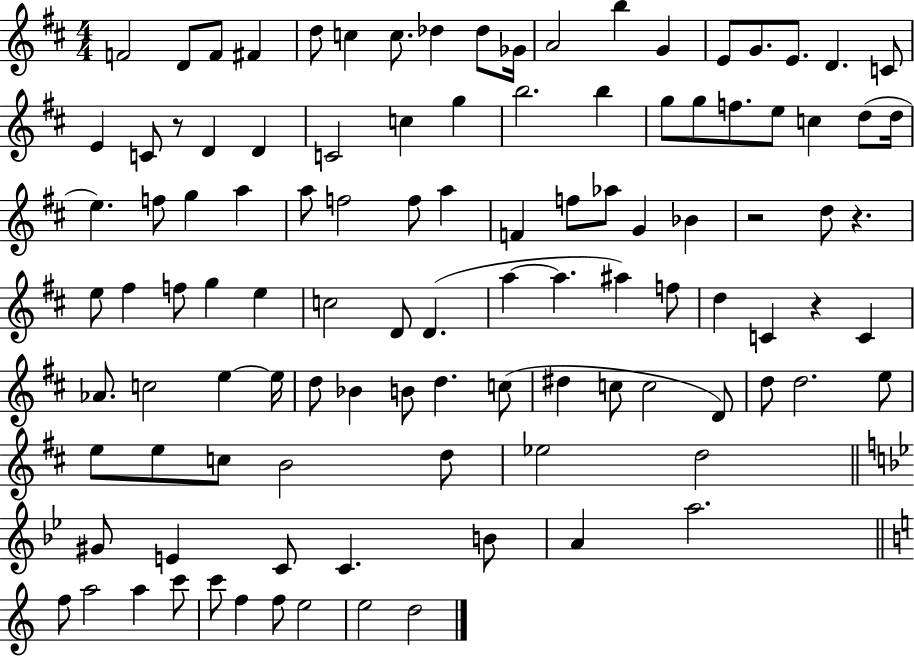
{
  \clef treble
  \numericTimeSignature
  \time 4/4
  \key d \major
  f'2 d'8 f'8 fis'4 | d''8 c''4 c''8. des''4 des''8 ges'16 | a'2 b''4 g'4 | e'8 g'8. e'8. d'4. c'8 | \break e'4 c'8 r8 d'4 d'4 | c'2 c''4 g''4 | b''2. b''4 | g''8 g''8 f''8. e''8 c''4 d''8( d''16 | \break e''4.) f''8 g''4 a''4 | a''8 f''2 f''8 a''4 | f'4 f''8 aes''8 g'4 bes'4 | r2 d''8 r4. | \break e''8 fis''4 f''8 g''4 e''4 | c''2 d'8 d'4.( | a''4~ a''4. ais''4) f''8 | d''4 c'4 r4 c'4 | \break aes'8. c''2 e''4~ e''16 | d''8 bes'4 b'8 d''4. c''8( | dis''4 c''8 c''2 d'8) | d''8 d''2. e''8 | \break e''8 e''8 c''8 b'2 d''8 | ees''2 d''2 | \bar "||" \break \key g \minor gis'8 e'4 c'8 c'4. b'8 | a'4 a''2. | \bar "||" \break \key a \minor f''8 a''2 a''4 c'''8 | c'''8 f''4 f''8 e''2 | e''2 d''2 | \bar "|."
}